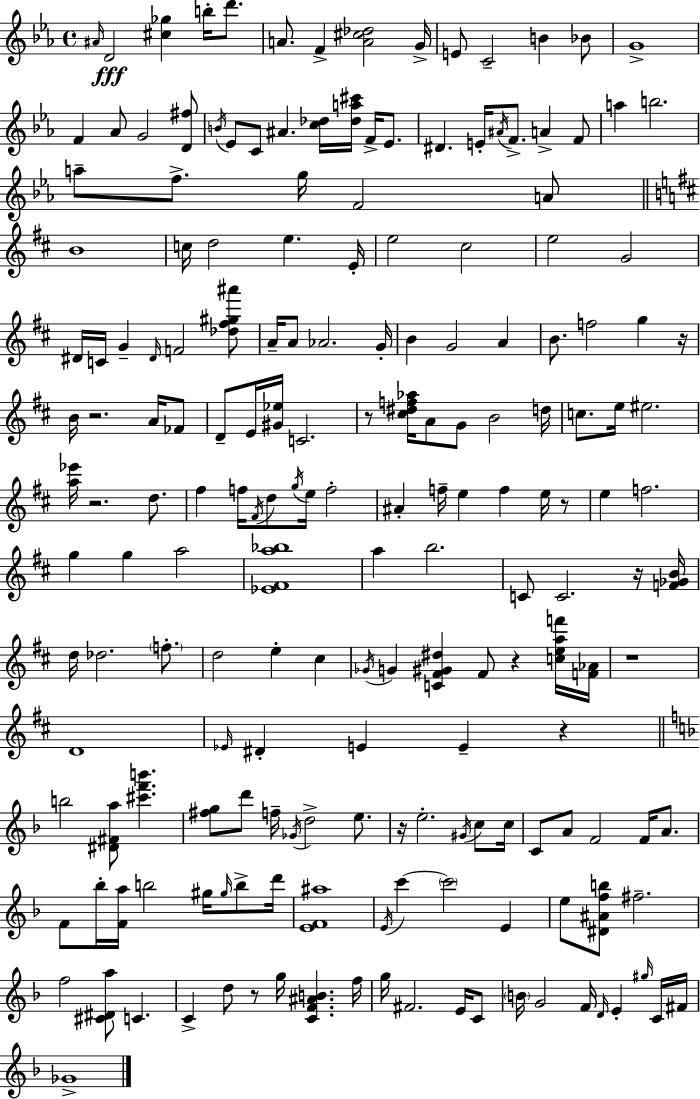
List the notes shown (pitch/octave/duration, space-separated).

{A#4/s} D4/h [C#5,Gb5]/q B5/s D6/e. A4/e. F4/q [A4,C#5,Db5]/h G4/s E4/e C4/h B4/q Bb4/e G4/w F4/q Ab4/e G4/h [D4,F#5]/e {B4/s} Eb4/e C4/e A#4/q. [C5,Db5]/s [Db5,A5,C#6]/s F4/s Eb4/e. D#4/q. E4/s {A#4/s} F4/e. A4/q F4/e A5/q B5/h. A5/e F5/e. G5/s F4/h A4/e B4/w C5/s D5/h E5/q. E4/s E5/h C#5/h E5/h G4/h D#4/s C4/s G4/q {D#4/s} F4/h [Db5,F#5,G#5,A#6]/e A4/s A4/e Ab4/h. G4/s B4/q G4/h A4/q B4/e. F5/h G5/q R/s B4/s R/h. A4/s Fb4/e D4/e E4/s [G#4,Eb5]/s C4/h. R/e [C#5,D#5,F5,Ab5]/s A4/e G4/e B4/h D5/s C5/e. E5/s E#5/h. [A5,Eb6]/s R/h. D5/e. F#5/q F5/s {F#4/s} D5/e {G5/s} E5/s F5/h A#4/q F5/s E5/q F5/q E5/s R/e E5/q F5/h. G5/q G5/q A5/h [Eb4,F#4,A5,Bb5]/w A5/q B5/h. C4/e C4/h. R/s [F4,Gb4,B4]/s D5/s Db5/h. F5/e. D5/h E5/q C#5/q {Gb4/s} G4/q [C4,F#4,G#4,D#5]/q F#4/e R/q [C5,E5,A5,F6]/s [F4,Ab4]/s R/w D4/w {Eb4/s} D#4/q E4/q E4/q R/q B5/h [D#4,F#4,A5]/e [C#6,F6,B6]/q. [F#5,G5]/e D6/e F5/s {Gb4/s} D5/h E5/e. R/s E5/h. {G#4/s} C5/e C5/s C4/e A4/e F4/h F4/s A4/e. F4/e Bb5/s [F4,A5]/s B5/h G#5/s {G#5/s} B5/e D6/s [E4,F4,A#5]/w {E4/s} C6/q C6/h E4/q E5/e [D#4,A#4,F5,B5]/e F#5/h. F5/h [C#4,D#4,A5]/e C4/q. C4/q D5/e R/e G5/s [C4,F4,A#4,B4]/q. F5/s G5/s F#4/h. E4/s C4/e B4/s G4/h F4/s {D4/s} E4/q {G#5/s} C4/s F#4/s Gb4/w